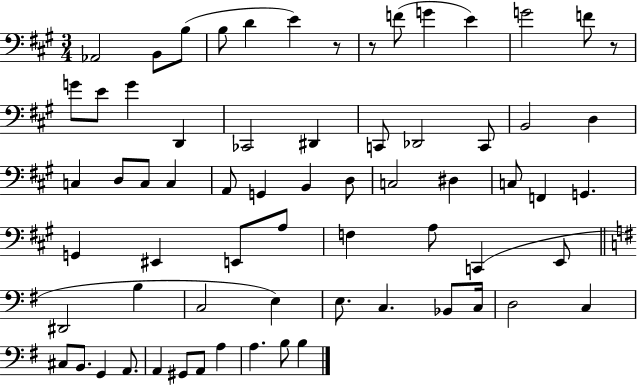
Ab2/h B2/e B3/e B3/e D4/q E4/q R/e R/e F4/e G4/q E4/q G4/h F4/e R/e G4/e E4/e G4/q D2/q Cb2/h D#2/q C2/e Db2/h C2/e B2/h D3/q C3/q D3/e C3/e C3/q A2/e G2/q B2/q D3/e C3/h D#3/q C3/e F2/q G2/q. G2/q E#2/q E2/e A3/e F3/q A3/e C2/q E2/e D#2/h B3/q C3/h E3/q E3/e. C3/q. Bb2/e C3/s D3/h C3/q C#3/e B2/e. G2/q A2/e. A2/q G#2/e A2/e A3/q A3/q. B3/e B3/q